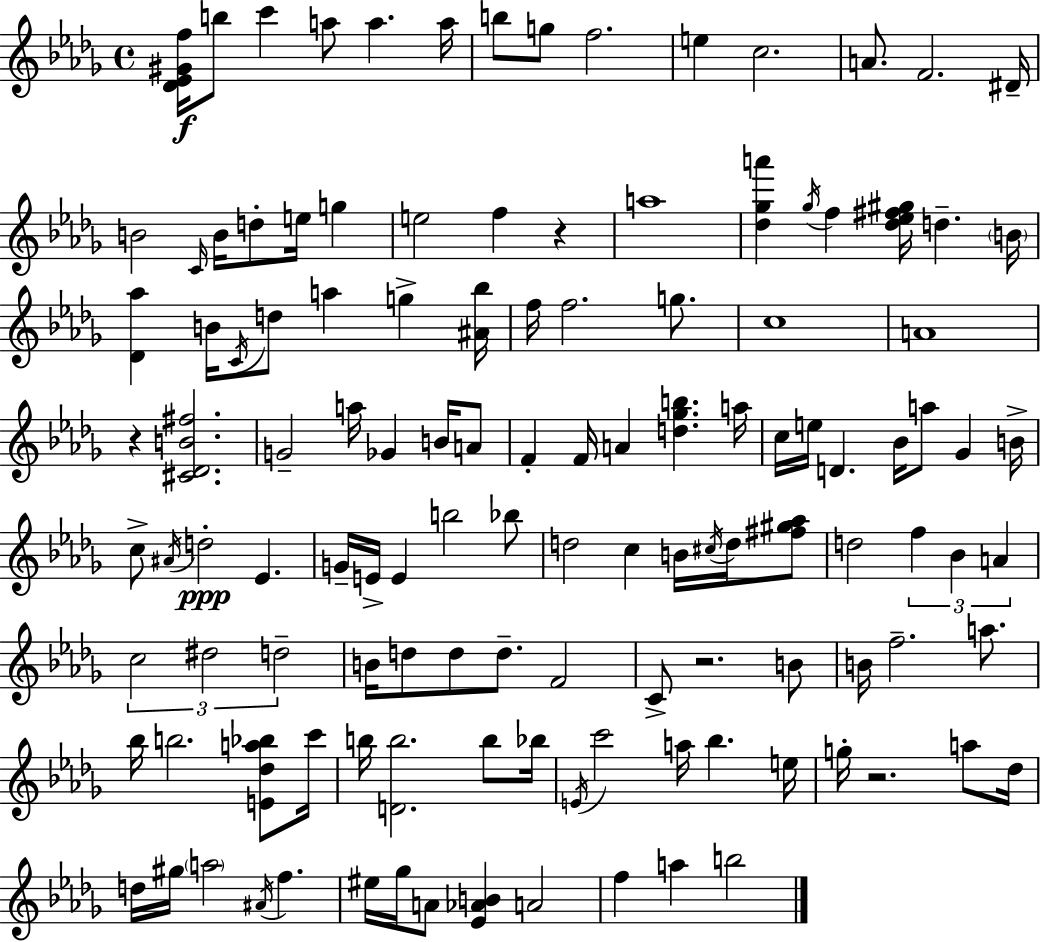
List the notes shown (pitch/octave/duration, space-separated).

[Db4,Eb4,G#4,F5]/s B5/e C6/q A5/e A5/q. A5/s B5/e G5/e F5/h. E5/q C5/h. A4/e. F4/h. D#4/s B4/h {C4/s} B4/s D5/e E5/s G5/q E5/h F5/q R/q A5/w [Db5,Gb5,A6]/q {Gb5/s} F5/q [Db5,Eb5,F#5,G#5]/s D5/q. B4/s [Db4,Ab5]/q B4/s {C4/s} D5/e A5/q G5/q [A#4,Bb5]/s F5/s F5/h. G5/e. C5/w A4/w R/q [C#4,Db4,B4,F#5]/h. G4/h A5/s Gb4/q B4/s A4/e F4/q F4/s A4/q [D5,Gb5,B5]/q. A5/s C5/s E5/s D4/q. Bb4/s A5/e Gb4/q B4/s C5/e {A#4/s} D5/h Eb4/q. G4/s E4/s E4/q B5/h Bb5/e D5/h C5/q B4/s {C#5/s} D5/s [F#5,G#5,Ab5]/e D5/h 3(F5/q Bb4/q A4/q) 3(C5/h D#5/h D5/h) B4/s D5/e D5/e D5/e. F4/h C4/e R/h. B4/e B4/s F5/h. A5/e. Bb5/s B5/h. [E4,Db5,A5,Bb5]/e C6/s B5/s [D4,B5]/h. B5/e Bb5/s {E4/s} C6/h A5/s Bb5/q. E5/s G5/s R/h. A5/e Db5/s D5/s G#5/s A5/h {A#4/s} F5/q. E#5/s Gb5/s A4/e [Eb4,Ab4,B4]/q A4/h F5/q A5/q B5/h